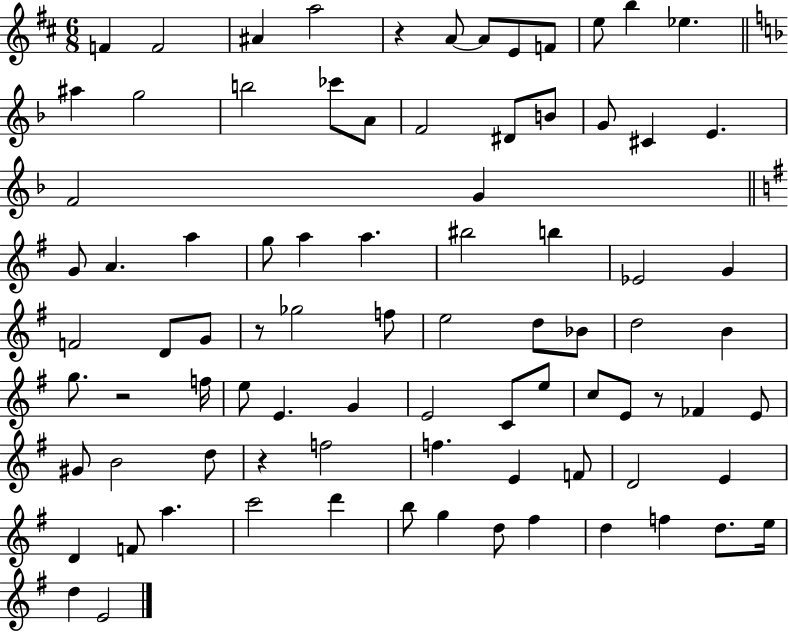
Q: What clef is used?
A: treble